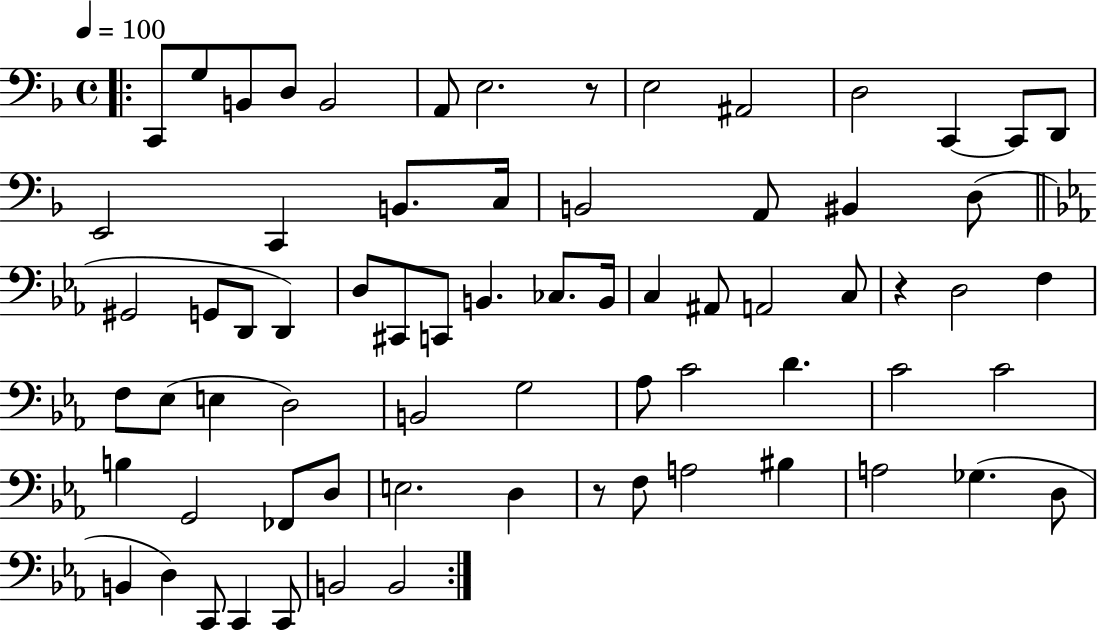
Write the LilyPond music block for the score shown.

{
  \clef bass
  \time 4/4
  \defaultTimeSignature
  \key f \major
  \tempo 4 = 100
  \repeat volta 2 { \bar ".|:" c,8 g8 b,8 d8 b,2 | a,8 e2. r8 | e2 ais,2 | d2 c,4~ c,8 d,8 | \break e,2 c,4 b,8. c16 | b,2 a,8 bis,4 d8( | \bar "||" \break \key c \minor gis,2 g,8 d,8 d,4) | d8 cis,8 c,8 b,4. ces8. b,16 | c4 ais,8 a,2 c8 | r4 d2 f4 | \break f8 ees8( e4 d2) | b,2 g2 | aes8 c'2 d'4. | c'2 c'2 | \break b4 g,2 fes,8 d8 | e2. d4 | r8 f8 a2 bis4 | a2 ges4.( d8 | \break b,4 d4) c,8 c,4 c,8 | b,2 b,2 | }
}